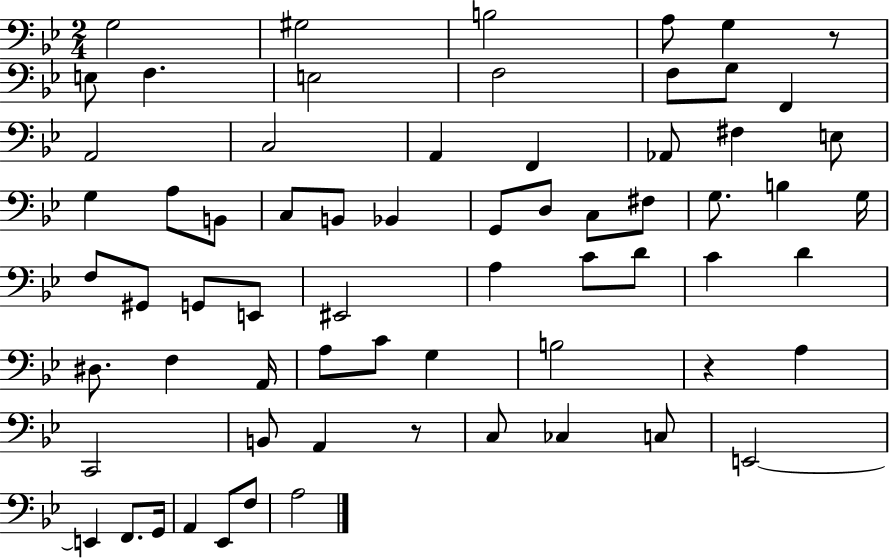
{
  \clef bass
  \numericTimeSignature
  \time 2/4
  \key bes \major
  g2 | gis2 | b2 | a8 g4 r8 | \break e8 f4. | e2 | f2 | f8 g8 f,4 | \break a,2 | c2 | a,4 f,4 | aes,8 fis4 e8 | \break g4 a8 b,8 | c8 b,8 bes,4 | g,8 d8 c8 fis8 | g8. b4 g16 | \break f8 gis,8 g,8 e,8 | eis,2 | a4 c'8 d'8 | c'4 d'4 | \break dis8. f4 a,16 | a8 c'8 g4 | b2 | r4 a4 | \break c,2 | b,8 a,4 r8 | c8 ces4 c8 | e,2~ | \break e,4 f,8. g,16 | a,4 ees,8 f8 | a2 | \bar "|."
}